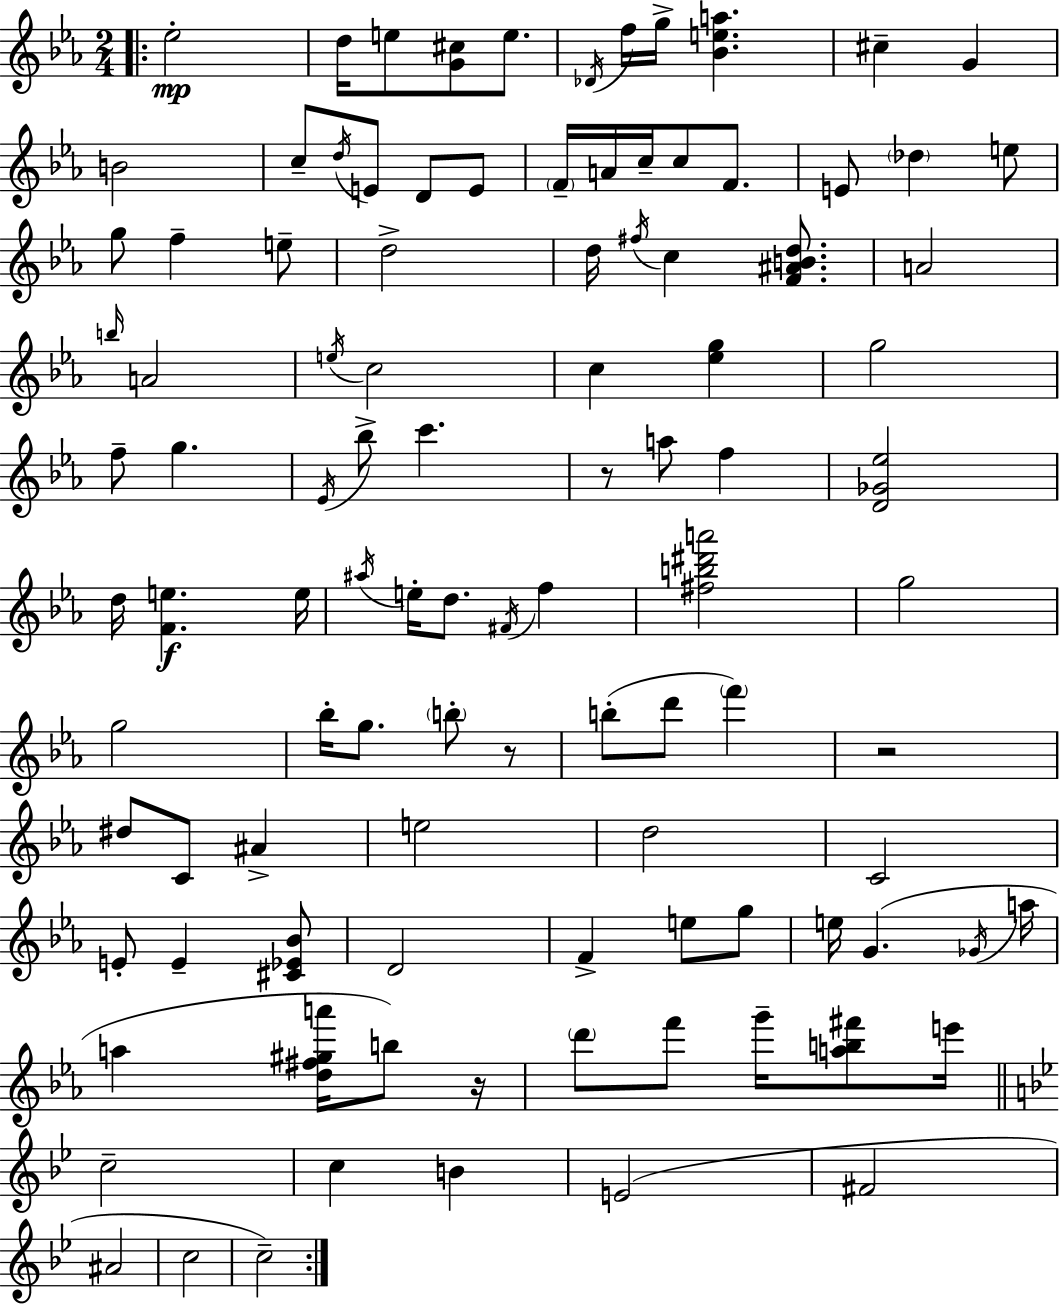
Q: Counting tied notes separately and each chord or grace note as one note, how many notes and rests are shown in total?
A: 103